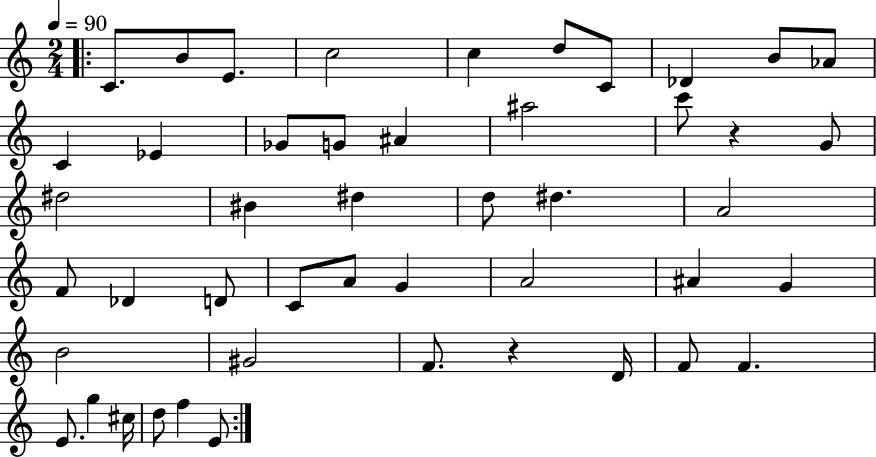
{
  \clef treble
  \numericTimeSignature
  \time 2/4
  \key c \major
  \tempo 4 = 90
  \repeat volta 2 { \bar ".|:" c'8. b'8 e'8. | c''2 | c''4 d''8 c'8 | des'4 b'8 aes'8 | \break c'4 ees'4 | ges'8 g'8 ais'4 | ais''2 | c'''8 r4 g'8 | \break dis''2 | bis'4 dis''4 | d''8 dis''4. | a'2 | \break f'8 des'4 d'8 | c'8 a'8 g'4 | a'2 | ais'4 g'4 | \break b'2 | gis'2 | f'8. r4 d'16 | f'8 f'4. | \break e'8. g''4 cis''16 | d''8 f''4 e'8 | }
}